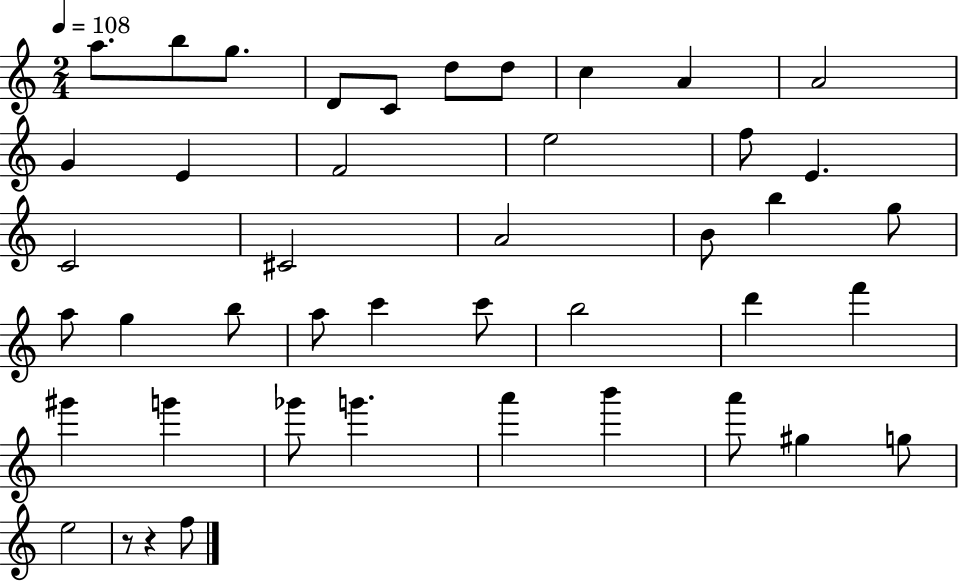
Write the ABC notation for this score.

X:1
T:
M:2/4
L:1/8
Q:1/4=108
K:C
a3/2 b g3/2 | D C d d | c2 A2 | A4 |
G2 E2 | F4 | e4 | f E3 |
C4 | ^C4 | A4 | B b2 g |
a g2 b | a c'2 c' | b4 | d'2 f'2 |
^g'2 =g'2 | _g' =g'3 | a'2 b'2 | a' ^g2 =g |
e4 | z z2 f |]